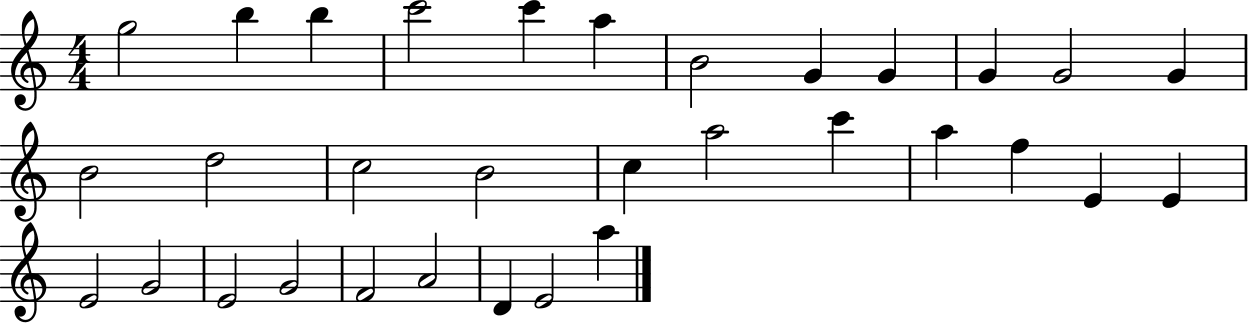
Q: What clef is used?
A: treble